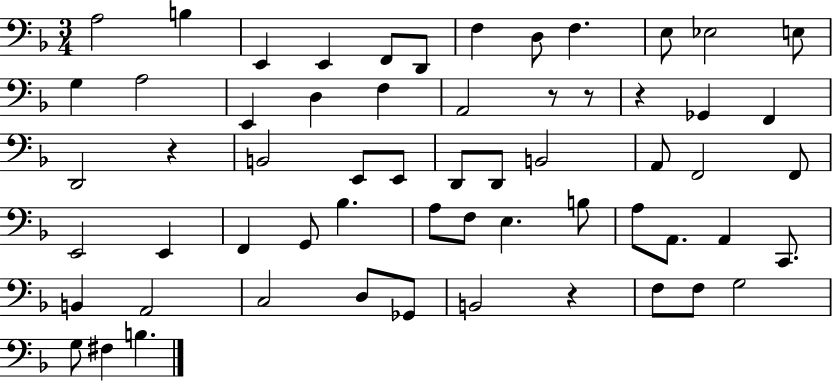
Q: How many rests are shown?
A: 5